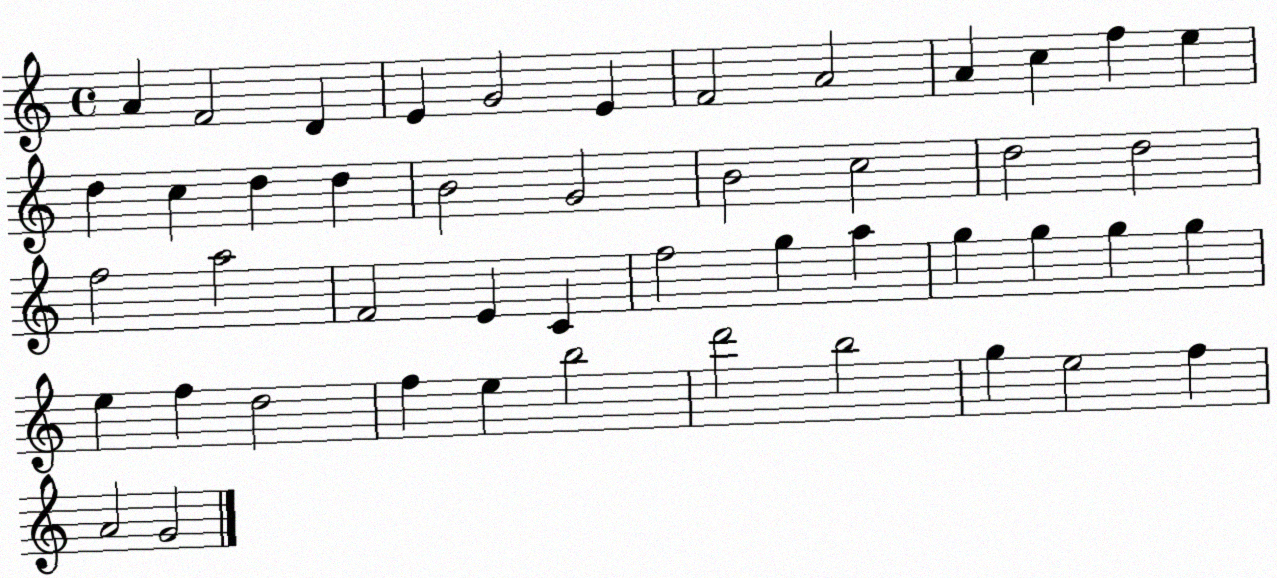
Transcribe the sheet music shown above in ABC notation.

X:1
T:
M:C
L:1/8
K:C
A2 F4 D2 | E2 G4 E2 | F4 A4 | A2 c2 f2 e2 |
d2 c2 d2 d2 | B4 G4 | B4 c4 | d4 d4 |
f4 a4 | F4 E2 C2 | f4 g2 a2 | g2 g2 g2 g2 |
e2 f2 d4 | f2 e2 b4 | d'4 b4 | g2 e4 f2 |
A4 G4 |]